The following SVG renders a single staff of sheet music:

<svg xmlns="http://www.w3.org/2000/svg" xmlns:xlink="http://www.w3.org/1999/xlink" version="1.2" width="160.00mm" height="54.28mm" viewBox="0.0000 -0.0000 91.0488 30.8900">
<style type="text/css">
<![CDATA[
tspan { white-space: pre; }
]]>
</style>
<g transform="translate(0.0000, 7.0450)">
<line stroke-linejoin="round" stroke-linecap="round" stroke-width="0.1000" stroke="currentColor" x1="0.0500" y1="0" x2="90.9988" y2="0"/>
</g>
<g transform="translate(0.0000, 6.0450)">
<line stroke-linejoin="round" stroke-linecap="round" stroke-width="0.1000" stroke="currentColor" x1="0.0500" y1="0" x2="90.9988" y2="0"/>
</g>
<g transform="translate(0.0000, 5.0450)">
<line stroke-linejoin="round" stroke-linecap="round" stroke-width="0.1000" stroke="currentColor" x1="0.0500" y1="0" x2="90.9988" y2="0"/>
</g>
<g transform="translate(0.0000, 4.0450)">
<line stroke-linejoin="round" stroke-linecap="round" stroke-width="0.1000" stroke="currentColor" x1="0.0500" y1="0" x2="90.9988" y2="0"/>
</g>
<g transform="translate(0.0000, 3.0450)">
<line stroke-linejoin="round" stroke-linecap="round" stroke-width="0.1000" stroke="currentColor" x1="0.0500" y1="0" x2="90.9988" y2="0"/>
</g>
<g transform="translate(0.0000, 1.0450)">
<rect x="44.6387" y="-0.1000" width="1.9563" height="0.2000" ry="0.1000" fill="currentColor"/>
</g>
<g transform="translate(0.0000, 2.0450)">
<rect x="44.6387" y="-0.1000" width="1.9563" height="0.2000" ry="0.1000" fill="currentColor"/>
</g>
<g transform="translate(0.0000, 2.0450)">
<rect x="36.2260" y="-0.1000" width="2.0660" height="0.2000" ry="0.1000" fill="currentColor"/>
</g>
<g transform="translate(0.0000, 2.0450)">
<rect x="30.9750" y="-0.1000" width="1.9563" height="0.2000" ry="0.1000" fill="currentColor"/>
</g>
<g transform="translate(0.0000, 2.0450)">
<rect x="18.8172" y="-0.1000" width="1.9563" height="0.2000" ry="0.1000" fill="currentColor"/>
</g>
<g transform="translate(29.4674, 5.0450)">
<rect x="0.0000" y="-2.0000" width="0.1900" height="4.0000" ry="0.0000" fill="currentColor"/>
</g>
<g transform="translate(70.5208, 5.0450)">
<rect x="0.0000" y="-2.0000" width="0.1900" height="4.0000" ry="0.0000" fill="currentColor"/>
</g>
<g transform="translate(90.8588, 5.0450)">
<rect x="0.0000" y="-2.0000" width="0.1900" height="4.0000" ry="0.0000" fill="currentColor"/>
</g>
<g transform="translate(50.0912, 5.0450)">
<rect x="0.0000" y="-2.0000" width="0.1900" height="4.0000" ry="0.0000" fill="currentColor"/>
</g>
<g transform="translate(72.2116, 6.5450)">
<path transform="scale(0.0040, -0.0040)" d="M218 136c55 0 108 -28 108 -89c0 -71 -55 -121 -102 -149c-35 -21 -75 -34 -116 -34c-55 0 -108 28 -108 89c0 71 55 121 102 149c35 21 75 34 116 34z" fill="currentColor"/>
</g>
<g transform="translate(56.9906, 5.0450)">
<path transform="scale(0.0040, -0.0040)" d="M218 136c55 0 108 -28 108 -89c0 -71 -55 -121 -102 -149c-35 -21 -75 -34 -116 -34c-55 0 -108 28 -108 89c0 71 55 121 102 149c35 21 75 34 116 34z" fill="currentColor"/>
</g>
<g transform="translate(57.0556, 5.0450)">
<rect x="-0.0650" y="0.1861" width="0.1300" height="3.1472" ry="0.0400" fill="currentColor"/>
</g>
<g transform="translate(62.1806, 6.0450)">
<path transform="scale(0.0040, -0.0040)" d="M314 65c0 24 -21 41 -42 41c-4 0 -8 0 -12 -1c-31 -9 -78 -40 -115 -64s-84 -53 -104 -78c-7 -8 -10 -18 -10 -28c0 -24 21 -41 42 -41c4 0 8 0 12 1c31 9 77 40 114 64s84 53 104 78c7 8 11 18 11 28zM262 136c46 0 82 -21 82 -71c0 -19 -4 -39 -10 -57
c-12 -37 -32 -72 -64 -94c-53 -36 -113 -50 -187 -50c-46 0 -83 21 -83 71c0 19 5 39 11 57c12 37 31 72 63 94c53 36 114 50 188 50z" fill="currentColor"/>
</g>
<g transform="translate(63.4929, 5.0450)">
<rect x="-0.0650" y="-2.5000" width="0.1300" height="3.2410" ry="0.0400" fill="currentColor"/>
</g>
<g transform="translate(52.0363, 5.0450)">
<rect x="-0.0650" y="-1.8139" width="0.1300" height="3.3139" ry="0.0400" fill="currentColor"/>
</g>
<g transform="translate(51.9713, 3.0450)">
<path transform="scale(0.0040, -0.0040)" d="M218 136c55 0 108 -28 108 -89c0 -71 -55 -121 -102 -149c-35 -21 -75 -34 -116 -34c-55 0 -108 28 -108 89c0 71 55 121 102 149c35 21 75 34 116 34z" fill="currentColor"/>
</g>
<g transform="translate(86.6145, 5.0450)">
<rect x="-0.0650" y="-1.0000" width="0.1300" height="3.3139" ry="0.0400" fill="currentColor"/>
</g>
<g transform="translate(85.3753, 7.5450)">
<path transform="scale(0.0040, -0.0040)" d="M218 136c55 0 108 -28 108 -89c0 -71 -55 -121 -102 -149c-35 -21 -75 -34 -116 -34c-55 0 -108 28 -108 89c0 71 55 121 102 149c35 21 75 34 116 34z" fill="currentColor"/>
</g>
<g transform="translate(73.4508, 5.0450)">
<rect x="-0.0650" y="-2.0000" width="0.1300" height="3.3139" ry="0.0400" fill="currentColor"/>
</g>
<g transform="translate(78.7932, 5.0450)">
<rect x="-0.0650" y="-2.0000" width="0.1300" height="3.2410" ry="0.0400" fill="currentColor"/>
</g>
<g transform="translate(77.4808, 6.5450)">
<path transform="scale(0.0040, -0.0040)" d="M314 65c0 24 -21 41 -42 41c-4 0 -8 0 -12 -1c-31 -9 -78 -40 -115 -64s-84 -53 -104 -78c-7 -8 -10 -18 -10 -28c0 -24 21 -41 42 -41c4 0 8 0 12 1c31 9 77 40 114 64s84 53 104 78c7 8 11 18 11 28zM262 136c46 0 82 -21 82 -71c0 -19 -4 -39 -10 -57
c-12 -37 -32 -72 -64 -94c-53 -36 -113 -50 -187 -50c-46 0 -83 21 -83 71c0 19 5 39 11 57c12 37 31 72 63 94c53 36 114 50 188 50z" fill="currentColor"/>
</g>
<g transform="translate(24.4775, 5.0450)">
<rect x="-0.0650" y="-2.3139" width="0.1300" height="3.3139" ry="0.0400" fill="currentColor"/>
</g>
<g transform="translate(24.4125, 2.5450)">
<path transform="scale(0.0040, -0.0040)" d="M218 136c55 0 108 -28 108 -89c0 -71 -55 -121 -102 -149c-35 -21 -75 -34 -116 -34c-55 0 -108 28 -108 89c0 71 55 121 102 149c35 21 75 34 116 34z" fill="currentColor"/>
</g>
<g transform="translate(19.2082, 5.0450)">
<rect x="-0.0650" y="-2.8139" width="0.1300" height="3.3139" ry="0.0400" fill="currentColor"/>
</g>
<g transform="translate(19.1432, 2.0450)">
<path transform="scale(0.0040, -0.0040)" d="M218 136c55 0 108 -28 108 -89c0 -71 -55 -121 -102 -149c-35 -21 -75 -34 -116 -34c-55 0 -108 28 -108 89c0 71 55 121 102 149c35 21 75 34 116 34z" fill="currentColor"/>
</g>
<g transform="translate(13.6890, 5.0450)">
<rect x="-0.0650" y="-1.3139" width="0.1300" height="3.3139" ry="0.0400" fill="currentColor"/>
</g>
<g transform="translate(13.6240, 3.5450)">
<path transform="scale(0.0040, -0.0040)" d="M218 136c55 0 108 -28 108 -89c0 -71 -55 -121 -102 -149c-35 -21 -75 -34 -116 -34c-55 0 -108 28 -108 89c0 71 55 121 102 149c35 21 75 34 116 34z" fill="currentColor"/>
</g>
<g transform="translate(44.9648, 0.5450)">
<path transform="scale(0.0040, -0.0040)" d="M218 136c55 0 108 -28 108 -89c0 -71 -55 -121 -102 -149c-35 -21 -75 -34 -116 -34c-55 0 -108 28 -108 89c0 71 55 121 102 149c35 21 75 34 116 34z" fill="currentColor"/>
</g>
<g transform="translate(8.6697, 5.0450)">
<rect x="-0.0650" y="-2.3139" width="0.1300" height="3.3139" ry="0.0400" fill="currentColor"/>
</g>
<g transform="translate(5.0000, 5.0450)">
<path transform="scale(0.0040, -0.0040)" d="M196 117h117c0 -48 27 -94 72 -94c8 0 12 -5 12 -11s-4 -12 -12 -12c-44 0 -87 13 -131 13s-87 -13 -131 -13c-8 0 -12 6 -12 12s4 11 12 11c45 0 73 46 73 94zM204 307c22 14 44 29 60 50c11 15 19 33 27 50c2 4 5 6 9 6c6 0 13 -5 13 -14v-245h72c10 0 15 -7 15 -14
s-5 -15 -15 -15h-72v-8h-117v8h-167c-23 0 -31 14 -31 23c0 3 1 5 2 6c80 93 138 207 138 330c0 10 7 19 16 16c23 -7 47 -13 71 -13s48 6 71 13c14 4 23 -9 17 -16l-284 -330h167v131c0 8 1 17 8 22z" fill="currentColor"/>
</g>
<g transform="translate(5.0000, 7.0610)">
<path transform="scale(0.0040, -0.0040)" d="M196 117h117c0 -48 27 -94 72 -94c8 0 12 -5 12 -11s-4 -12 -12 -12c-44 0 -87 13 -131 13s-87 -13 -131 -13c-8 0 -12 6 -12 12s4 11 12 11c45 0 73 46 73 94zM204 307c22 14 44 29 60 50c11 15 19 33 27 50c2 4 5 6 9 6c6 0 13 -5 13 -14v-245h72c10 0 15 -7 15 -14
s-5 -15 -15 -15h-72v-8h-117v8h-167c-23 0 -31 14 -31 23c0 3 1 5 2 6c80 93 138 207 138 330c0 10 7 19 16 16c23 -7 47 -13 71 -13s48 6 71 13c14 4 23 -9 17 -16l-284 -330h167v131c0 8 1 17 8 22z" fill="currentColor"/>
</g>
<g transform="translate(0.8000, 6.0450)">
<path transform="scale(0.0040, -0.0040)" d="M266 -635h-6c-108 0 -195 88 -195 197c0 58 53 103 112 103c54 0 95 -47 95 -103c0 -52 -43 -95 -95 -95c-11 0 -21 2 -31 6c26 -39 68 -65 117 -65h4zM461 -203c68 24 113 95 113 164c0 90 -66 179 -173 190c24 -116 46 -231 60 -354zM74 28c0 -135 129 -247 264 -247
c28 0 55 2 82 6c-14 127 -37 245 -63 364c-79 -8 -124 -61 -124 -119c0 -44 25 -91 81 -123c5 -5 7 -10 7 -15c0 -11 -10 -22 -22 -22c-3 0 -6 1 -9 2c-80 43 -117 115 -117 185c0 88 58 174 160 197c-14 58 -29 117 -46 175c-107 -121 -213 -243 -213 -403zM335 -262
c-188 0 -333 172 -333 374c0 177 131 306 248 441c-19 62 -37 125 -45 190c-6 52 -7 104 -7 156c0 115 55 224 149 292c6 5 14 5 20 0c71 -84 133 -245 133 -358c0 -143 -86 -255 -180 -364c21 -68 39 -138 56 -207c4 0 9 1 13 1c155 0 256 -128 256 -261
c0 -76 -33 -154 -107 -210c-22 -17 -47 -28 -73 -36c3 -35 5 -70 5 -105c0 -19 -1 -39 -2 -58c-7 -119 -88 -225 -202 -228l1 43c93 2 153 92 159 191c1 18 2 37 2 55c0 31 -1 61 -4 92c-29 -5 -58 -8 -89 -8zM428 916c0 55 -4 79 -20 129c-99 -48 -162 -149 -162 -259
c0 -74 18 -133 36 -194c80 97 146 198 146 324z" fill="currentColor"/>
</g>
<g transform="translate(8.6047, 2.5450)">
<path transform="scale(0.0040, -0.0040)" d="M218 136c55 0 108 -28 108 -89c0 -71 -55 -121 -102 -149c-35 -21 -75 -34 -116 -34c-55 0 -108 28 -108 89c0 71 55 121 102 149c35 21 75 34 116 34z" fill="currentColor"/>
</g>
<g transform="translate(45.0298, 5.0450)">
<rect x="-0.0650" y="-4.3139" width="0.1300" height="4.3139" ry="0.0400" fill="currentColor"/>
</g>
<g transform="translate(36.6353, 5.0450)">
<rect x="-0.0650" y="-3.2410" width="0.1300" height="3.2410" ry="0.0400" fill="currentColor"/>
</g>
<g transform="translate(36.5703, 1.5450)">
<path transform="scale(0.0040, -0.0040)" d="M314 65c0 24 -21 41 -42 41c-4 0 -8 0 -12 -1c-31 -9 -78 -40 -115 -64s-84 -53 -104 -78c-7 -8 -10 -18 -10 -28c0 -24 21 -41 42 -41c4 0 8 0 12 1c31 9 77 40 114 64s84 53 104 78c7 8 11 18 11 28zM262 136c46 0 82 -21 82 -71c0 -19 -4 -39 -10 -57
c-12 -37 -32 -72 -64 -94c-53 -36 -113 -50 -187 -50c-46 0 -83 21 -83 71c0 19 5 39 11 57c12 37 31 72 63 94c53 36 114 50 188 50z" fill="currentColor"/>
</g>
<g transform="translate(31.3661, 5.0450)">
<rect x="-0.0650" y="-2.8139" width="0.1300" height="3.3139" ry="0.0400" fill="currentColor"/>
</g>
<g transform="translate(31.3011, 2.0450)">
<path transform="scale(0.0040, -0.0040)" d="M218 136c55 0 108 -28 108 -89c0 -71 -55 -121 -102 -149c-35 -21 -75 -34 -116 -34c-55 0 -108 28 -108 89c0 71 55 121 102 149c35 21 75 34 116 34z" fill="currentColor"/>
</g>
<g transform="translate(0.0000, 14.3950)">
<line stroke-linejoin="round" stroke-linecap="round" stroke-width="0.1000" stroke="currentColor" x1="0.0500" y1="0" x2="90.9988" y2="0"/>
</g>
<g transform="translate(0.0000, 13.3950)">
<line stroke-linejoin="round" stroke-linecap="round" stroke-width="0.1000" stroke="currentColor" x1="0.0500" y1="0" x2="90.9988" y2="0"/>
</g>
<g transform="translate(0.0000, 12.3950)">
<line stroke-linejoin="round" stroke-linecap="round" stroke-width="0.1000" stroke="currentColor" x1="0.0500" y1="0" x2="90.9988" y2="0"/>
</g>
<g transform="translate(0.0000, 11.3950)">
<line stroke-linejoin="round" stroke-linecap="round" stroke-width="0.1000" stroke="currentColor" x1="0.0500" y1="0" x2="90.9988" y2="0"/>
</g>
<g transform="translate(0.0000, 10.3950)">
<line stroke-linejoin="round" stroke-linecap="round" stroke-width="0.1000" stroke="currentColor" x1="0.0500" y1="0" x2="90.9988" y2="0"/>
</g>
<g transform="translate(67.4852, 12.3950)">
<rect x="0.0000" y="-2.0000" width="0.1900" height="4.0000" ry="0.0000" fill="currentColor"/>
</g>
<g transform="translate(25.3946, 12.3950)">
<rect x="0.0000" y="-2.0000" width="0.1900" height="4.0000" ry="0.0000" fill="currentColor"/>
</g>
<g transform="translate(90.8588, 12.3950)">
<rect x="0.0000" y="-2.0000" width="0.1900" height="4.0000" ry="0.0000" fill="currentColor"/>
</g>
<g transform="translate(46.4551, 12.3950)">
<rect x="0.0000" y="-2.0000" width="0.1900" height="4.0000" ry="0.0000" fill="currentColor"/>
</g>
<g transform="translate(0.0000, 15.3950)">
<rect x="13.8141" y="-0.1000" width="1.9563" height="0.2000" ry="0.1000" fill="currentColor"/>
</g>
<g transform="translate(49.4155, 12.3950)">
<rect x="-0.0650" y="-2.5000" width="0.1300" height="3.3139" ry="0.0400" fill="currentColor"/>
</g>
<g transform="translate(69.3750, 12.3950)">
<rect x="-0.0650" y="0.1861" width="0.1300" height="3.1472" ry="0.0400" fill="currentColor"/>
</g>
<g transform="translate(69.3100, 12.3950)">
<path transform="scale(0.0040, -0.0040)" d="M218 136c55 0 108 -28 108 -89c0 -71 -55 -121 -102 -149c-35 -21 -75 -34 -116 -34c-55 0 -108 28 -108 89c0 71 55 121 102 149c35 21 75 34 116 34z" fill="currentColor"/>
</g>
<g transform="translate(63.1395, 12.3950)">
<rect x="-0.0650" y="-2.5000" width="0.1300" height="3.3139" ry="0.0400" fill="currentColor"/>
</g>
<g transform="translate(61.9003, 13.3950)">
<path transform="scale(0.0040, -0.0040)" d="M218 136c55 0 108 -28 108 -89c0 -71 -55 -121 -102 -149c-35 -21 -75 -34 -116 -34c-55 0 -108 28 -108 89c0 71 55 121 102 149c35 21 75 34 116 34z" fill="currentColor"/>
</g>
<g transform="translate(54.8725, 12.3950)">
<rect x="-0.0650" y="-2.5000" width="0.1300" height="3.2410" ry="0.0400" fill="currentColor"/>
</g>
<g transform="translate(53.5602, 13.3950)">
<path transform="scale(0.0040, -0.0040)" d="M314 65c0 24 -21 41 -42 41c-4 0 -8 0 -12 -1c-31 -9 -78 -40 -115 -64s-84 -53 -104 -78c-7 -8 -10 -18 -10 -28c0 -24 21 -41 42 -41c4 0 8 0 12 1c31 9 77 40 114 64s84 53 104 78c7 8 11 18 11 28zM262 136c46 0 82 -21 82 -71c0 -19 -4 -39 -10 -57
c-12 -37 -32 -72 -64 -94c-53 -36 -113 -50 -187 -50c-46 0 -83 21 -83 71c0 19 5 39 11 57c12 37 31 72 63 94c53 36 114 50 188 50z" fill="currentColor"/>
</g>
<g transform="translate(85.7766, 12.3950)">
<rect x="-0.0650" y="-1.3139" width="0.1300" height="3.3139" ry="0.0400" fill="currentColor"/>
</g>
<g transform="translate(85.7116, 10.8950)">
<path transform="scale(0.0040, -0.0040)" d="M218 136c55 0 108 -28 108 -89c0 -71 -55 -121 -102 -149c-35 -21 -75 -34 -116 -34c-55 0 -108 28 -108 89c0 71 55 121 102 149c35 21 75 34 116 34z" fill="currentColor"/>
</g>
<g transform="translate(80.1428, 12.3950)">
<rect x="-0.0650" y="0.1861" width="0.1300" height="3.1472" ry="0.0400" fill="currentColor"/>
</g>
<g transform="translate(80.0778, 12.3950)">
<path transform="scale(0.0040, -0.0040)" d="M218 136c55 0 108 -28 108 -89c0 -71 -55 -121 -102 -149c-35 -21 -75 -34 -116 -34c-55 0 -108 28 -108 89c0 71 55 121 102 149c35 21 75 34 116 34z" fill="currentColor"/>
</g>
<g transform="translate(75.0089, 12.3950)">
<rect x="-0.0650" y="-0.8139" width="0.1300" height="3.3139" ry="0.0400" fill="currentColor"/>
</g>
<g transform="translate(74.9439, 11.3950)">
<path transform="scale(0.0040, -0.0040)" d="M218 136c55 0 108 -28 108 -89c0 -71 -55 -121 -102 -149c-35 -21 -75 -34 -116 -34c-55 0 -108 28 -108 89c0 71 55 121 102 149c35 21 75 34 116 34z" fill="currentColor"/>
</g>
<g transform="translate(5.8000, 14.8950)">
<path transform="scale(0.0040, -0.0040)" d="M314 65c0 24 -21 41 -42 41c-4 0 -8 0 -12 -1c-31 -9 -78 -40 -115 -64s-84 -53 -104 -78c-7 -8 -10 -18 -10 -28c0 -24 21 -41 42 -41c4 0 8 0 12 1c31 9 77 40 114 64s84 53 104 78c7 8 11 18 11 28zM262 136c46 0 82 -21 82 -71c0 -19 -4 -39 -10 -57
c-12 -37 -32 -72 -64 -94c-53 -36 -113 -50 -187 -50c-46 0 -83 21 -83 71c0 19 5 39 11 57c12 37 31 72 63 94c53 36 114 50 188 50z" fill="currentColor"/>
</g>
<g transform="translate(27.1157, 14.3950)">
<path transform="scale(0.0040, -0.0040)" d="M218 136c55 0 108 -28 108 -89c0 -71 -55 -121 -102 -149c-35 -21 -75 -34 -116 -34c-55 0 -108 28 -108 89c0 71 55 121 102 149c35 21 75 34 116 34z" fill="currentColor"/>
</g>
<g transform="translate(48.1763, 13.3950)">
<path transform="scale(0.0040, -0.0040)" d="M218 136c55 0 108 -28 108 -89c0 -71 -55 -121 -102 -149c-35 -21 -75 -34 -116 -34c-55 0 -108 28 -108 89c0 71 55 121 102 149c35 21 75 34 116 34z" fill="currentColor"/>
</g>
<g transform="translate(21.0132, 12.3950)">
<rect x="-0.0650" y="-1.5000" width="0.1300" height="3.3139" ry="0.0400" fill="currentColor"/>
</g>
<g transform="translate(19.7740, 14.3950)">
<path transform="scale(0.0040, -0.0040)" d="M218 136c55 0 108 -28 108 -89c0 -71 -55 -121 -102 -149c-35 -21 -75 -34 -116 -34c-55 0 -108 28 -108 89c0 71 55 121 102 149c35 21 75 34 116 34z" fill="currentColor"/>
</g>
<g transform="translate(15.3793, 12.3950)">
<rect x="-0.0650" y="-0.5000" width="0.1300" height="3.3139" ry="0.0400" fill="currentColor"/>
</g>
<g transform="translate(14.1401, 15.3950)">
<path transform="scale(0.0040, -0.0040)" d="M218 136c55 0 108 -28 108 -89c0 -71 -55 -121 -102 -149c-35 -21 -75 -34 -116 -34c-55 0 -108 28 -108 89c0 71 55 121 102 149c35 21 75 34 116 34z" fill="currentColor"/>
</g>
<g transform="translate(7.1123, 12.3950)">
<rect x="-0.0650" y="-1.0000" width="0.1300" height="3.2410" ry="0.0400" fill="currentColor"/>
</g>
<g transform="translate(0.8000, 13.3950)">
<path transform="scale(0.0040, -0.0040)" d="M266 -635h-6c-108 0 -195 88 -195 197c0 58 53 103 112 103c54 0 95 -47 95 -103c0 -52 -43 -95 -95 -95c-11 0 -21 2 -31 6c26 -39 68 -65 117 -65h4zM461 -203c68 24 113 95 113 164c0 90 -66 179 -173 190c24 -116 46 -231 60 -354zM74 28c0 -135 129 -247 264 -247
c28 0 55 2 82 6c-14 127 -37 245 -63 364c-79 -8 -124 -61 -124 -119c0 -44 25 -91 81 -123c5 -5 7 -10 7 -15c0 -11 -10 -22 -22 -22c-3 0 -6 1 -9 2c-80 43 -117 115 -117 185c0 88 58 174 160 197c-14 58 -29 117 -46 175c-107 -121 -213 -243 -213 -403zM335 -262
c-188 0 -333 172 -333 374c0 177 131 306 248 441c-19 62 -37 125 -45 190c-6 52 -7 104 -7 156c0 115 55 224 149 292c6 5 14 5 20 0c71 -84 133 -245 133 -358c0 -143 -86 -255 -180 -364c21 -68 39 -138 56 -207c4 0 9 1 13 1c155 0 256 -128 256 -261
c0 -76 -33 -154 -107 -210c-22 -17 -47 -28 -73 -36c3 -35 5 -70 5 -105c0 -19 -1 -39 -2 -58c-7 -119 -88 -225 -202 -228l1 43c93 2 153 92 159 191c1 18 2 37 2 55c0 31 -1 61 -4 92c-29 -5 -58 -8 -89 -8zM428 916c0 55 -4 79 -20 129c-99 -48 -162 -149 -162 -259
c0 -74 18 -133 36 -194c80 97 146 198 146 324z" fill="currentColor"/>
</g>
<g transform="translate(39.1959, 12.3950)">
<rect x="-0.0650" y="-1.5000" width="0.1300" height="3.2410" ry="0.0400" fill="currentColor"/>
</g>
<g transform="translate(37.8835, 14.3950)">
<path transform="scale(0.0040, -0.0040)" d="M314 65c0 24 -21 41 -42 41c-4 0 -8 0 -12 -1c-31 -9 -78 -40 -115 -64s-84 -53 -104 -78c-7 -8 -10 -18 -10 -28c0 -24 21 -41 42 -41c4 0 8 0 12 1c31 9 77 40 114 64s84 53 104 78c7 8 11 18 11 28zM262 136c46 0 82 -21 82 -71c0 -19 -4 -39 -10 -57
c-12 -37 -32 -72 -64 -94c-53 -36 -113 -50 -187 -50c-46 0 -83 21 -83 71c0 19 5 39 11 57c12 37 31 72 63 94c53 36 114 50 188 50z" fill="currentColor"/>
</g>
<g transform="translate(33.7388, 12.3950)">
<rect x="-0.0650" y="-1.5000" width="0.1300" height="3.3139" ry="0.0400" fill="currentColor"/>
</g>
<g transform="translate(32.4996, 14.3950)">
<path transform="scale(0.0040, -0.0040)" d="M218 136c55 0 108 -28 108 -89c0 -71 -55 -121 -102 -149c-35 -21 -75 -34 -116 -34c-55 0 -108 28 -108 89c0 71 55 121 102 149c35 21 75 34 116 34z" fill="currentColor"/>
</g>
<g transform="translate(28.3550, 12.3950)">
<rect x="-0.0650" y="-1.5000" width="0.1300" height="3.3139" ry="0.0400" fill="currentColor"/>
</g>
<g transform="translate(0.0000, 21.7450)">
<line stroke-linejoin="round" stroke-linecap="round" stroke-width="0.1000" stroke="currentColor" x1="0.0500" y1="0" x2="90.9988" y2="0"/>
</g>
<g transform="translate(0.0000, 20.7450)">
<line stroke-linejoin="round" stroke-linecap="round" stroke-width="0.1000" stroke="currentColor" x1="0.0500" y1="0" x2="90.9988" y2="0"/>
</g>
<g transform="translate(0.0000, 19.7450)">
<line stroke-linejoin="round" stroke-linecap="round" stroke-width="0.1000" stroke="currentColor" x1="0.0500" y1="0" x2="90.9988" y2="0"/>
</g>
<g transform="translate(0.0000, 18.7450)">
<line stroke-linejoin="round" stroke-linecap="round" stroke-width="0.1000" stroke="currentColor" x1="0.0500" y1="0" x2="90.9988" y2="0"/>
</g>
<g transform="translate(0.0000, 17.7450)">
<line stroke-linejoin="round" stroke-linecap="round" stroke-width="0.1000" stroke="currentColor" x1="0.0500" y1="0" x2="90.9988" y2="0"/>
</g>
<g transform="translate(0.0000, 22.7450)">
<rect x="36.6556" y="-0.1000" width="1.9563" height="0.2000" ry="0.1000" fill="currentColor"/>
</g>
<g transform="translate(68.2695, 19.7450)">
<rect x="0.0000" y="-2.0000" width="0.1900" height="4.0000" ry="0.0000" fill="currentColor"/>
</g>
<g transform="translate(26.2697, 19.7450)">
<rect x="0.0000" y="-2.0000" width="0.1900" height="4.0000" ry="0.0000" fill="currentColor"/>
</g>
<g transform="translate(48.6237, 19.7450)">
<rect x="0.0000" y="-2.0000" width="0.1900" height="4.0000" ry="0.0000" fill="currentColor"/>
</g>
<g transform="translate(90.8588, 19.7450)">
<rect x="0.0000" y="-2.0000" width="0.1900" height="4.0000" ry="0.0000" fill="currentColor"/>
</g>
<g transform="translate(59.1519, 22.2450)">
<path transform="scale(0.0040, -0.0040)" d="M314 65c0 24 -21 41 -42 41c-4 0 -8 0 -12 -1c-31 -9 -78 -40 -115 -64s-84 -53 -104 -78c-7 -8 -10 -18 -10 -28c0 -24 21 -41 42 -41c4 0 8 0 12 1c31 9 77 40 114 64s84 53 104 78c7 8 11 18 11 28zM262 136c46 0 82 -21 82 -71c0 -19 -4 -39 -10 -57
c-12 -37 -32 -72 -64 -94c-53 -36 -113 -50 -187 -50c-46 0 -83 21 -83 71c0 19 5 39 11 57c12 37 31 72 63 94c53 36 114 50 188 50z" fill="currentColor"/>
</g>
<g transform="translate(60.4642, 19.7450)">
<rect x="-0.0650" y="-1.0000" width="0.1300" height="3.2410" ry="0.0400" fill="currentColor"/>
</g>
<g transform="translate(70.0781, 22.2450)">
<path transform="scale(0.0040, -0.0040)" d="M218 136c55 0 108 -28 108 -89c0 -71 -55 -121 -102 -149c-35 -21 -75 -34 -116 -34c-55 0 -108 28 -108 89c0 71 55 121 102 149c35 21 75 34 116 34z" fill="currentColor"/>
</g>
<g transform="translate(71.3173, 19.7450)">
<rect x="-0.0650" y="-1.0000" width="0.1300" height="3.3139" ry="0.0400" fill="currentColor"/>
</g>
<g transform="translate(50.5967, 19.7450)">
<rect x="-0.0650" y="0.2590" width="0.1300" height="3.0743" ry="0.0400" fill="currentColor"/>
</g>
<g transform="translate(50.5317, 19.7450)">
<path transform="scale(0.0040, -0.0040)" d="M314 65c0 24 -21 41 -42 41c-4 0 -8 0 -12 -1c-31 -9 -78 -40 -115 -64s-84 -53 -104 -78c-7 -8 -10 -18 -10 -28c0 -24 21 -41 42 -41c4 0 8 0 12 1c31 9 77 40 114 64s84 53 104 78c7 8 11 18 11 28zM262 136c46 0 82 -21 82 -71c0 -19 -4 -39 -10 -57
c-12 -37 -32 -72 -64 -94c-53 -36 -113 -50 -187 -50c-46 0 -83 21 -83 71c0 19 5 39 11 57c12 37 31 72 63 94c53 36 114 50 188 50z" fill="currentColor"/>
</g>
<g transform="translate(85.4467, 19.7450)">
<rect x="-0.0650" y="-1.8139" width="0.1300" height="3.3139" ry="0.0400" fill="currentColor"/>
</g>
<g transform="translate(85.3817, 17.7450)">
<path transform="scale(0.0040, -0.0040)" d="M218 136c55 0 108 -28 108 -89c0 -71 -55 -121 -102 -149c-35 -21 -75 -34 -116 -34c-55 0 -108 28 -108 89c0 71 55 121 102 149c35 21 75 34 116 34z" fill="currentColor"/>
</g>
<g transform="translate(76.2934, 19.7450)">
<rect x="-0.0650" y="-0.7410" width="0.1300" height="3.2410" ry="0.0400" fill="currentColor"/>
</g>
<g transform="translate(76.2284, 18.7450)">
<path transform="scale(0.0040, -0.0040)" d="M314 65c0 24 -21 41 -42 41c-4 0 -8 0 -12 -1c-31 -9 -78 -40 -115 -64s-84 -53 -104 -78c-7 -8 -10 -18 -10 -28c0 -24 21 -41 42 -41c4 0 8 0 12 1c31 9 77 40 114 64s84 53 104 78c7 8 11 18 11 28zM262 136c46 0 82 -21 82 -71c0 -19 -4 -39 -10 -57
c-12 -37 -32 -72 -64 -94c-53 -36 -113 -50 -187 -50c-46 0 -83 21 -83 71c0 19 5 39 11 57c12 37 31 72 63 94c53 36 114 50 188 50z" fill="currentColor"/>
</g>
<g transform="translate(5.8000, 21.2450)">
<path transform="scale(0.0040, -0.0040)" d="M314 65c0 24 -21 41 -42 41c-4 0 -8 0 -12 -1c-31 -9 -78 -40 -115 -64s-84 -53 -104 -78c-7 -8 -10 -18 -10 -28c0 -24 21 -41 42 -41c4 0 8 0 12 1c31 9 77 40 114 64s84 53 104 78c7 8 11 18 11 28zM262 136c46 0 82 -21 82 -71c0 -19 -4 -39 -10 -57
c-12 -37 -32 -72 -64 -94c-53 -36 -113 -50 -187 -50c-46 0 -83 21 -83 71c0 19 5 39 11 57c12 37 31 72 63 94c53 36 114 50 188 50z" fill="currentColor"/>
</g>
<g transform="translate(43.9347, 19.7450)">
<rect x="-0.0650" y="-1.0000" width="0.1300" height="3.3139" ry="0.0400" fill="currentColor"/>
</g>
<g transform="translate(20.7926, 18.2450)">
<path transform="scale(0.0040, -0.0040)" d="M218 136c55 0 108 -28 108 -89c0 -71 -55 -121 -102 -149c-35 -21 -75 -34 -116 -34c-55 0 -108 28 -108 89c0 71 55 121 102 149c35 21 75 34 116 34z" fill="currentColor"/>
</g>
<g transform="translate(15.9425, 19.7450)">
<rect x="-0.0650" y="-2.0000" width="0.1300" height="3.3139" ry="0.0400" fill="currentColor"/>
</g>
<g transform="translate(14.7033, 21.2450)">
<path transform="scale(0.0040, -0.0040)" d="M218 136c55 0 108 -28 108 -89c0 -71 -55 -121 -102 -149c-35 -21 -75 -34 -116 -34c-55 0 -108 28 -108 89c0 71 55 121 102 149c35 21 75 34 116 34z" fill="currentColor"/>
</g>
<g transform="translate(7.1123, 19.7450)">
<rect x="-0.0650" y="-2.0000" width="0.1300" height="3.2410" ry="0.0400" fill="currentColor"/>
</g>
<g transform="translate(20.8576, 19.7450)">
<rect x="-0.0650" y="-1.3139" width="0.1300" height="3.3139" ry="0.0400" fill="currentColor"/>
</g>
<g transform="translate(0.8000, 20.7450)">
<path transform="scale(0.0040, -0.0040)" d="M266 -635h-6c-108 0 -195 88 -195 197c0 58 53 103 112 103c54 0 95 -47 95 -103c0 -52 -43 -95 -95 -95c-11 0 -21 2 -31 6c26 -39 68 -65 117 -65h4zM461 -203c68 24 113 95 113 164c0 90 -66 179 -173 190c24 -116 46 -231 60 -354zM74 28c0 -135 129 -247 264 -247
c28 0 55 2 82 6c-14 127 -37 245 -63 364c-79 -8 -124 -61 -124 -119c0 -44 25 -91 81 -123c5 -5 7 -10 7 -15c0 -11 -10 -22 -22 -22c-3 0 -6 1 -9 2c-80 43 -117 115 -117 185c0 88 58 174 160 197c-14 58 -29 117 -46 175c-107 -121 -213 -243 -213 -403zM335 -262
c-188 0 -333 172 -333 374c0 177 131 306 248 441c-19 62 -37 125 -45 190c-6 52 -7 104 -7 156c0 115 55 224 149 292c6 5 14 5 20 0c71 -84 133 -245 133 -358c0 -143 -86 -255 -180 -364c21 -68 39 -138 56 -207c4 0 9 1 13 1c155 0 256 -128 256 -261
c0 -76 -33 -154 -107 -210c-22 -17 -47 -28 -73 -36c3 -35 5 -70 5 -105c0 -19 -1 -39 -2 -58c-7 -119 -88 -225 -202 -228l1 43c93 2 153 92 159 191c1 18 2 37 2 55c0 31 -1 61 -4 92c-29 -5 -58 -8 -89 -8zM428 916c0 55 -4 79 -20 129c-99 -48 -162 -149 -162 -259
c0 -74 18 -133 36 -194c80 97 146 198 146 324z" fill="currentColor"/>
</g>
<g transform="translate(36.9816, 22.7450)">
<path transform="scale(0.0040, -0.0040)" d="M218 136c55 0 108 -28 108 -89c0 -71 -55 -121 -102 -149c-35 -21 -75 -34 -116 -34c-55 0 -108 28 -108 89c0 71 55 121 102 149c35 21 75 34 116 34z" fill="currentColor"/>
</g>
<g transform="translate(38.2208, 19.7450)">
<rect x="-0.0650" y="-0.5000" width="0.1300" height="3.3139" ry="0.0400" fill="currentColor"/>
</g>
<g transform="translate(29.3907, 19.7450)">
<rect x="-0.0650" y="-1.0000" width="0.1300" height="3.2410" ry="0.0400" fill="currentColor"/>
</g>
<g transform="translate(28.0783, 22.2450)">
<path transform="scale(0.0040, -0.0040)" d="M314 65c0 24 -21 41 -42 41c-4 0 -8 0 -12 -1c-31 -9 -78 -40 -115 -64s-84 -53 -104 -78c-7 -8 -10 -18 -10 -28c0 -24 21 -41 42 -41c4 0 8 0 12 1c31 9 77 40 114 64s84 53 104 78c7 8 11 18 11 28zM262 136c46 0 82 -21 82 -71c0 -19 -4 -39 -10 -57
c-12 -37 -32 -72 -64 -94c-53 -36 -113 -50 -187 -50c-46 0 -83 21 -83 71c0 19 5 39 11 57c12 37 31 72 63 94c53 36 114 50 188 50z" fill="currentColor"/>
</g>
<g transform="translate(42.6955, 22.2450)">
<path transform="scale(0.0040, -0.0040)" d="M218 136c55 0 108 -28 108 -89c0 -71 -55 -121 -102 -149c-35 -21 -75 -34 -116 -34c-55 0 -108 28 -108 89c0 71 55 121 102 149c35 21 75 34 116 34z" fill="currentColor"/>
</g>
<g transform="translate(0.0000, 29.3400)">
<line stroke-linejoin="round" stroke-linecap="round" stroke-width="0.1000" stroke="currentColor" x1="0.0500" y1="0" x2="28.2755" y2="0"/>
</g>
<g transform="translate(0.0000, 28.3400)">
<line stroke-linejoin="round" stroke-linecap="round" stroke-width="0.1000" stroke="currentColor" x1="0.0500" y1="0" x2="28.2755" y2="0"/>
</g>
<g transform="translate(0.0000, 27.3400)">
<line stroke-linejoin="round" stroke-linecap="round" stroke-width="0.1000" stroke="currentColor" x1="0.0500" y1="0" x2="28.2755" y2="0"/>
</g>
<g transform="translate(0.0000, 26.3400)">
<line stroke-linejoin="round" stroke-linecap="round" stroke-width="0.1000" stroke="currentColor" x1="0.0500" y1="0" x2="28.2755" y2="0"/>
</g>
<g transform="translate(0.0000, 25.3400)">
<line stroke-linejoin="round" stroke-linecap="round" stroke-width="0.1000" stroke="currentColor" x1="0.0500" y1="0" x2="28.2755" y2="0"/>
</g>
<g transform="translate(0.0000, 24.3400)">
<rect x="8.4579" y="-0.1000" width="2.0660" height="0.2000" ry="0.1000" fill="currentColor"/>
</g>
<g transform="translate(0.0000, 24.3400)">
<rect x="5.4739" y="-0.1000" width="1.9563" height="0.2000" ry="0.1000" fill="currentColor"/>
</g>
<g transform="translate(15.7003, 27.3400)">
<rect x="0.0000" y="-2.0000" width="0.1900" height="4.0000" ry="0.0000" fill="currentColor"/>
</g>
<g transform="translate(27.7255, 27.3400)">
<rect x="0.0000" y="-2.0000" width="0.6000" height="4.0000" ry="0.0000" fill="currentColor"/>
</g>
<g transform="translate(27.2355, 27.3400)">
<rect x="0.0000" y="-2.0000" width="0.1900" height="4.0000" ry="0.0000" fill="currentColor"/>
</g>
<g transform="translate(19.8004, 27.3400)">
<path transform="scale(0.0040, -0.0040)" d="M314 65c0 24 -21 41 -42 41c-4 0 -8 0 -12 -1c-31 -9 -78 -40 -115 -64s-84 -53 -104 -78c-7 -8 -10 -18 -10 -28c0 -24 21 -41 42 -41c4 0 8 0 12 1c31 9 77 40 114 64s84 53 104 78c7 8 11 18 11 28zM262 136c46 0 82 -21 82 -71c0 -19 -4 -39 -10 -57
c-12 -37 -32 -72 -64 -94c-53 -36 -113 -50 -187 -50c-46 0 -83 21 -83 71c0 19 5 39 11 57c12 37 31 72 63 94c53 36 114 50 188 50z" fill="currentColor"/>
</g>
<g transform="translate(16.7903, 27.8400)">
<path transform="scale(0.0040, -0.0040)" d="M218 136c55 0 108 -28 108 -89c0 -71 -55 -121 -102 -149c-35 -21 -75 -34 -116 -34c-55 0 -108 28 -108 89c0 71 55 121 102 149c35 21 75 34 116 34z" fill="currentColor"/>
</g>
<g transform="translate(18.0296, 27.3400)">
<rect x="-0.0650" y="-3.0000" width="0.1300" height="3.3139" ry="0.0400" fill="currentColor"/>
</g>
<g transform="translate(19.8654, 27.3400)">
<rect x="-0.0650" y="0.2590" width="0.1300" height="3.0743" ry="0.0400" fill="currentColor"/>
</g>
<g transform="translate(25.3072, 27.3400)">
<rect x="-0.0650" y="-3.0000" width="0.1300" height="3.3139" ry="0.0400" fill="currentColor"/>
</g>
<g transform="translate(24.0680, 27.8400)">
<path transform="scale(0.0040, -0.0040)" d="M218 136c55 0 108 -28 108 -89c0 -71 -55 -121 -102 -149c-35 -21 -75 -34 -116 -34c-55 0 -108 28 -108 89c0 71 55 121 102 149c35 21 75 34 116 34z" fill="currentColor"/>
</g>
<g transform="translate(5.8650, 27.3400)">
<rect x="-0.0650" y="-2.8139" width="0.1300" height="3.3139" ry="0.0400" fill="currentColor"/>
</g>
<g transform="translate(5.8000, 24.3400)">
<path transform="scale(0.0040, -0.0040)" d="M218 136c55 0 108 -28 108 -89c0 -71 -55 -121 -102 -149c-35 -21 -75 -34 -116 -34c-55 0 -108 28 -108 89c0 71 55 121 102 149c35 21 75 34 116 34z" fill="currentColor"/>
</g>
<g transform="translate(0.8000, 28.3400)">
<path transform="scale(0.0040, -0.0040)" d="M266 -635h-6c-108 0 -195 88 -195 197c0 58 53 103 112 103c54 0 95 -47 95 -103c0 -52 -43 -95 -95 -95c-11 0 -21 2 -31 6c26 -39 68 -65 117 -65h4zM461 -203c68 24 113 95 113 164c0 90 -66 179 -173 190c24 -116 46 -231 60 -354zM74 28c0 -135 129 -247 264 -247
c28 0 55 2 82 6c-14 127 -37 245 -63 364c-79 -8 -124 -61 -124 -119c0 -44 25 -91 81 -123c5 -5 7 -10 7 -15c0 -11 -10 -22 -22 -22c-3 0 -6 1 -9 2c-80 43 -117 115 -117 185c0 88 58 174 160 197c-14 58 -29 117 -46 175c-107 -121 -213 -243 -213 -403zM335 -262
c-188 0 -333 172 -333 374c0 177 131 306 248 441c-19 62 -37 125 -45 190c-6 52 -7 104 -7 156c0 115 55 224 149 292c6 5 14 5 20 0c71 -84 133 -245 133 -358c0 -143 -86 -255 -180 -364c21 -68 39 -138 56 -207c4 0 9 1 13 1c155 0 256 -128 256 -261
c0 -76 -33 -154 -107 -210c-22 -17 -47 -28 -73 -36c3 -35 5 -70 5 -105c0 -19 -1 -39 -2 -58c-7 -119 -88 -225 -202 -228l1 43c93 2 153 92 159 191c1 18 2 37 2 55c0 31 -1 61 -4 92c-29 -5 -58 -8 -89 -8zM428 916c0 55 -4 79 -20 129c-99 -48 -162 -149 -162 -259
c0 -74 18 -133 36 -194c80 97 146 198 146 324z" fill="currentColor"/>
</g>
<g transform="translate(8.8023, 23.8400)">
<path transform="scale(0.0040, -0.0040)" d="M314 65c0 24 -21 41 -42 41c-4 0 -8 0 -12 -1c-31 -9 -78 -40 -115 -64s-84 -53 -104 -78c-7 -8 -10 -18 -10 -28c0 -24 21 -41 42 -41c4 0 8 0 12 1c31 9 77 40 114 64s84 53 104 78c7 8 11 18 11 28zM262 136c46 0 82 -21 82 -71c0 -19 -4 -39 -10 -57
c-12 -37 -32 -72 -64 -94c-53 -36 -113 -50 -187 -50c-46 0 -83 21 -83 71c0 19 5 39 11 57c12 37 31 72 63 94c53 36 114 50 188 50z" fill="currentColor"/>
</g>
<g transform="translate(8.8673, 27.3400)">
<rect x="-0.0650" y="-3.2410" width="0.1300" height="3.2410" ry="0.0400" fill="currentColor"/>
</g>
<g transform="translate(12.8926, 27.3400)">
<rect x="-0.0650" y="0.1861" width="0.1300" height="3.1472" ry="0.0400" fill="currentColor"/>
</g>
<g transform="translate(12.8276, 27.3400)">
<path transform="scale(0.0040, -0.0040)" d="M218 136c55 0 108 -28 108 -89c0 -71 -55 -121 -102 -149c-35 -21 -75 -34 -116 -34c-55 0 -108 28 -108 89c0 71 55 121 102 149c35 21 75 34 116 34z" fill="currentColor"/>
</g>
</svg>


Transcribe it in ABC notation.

X:1
T:
M:4/4
L:1/8
K:C
g2 e2 a2 g2 | a2 b4 d'2 | f2 B2 G4 | F2 F4 D2 |
D4 C2 E2 | E2 E2 E4 | G2 G4 G2 | B2 d2 B2 e2 |
F4 F2 e2 | D4 C2 D2 | B4 D4 | D2 d4 f2 |
a2 b4 B2 | A2 B4 A2 |]